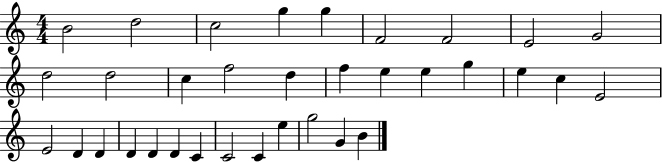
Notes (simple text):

B4/h D5/h C5/h G5/q G5/q F4/h F4/h E4/h G4/h D5/h D5/h C5/q F5/h D5/q F5/q E5/q E5/q G5/q E5/q C5/q E4/h E4/h D4/q D4/q D4/q D4/q D4/q C4/q C4/h C4/q E5/q G5/h G4/q B4/q